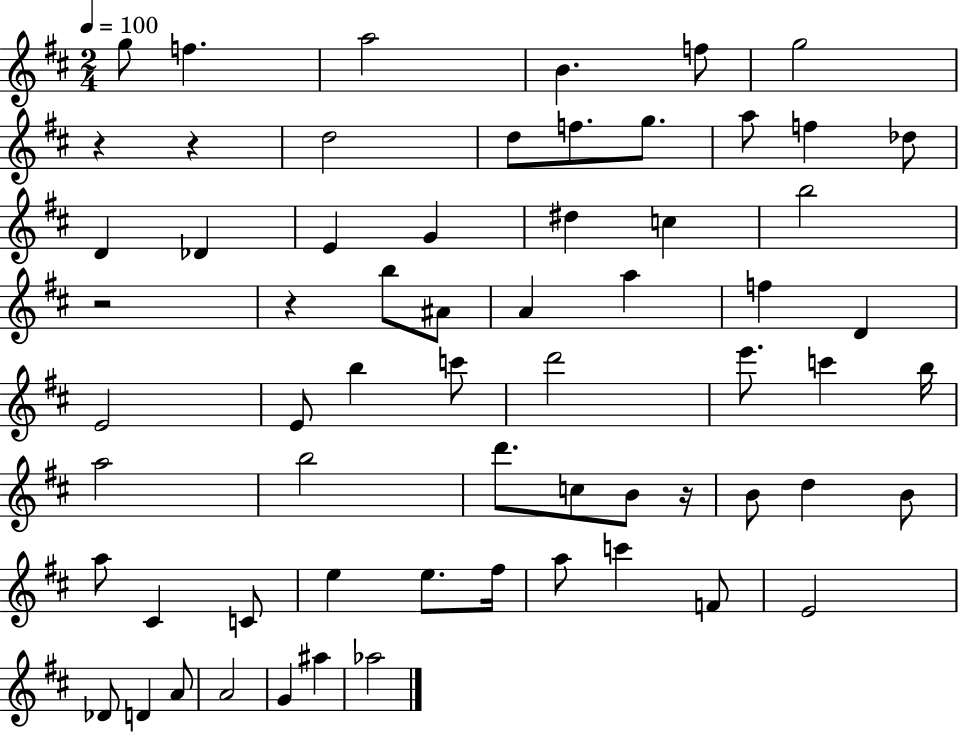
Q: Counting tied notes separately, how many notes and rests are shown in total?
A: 64